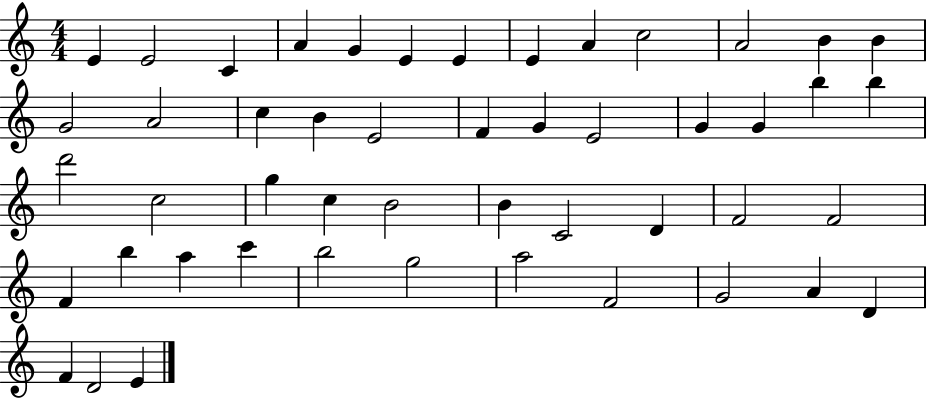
E4/q E4/h C4/q A4/q G4/q E4/q E4/q E4/q A4/q C5/h A4/h B4/q B4/q G4/h A4/h C5/q B4/q E4/h F4/q G4/q E4/h G4/q G4/q B5/q B5/q D6/h C5/h G5/q C5/q B4/h B4/q C4/h D4/q F4/h F4/h F4/q B5/q A5/q C6/q B5/h G5/h A5/h F4/h G4/h A4/q D4/q F4/q D4/h E4/q